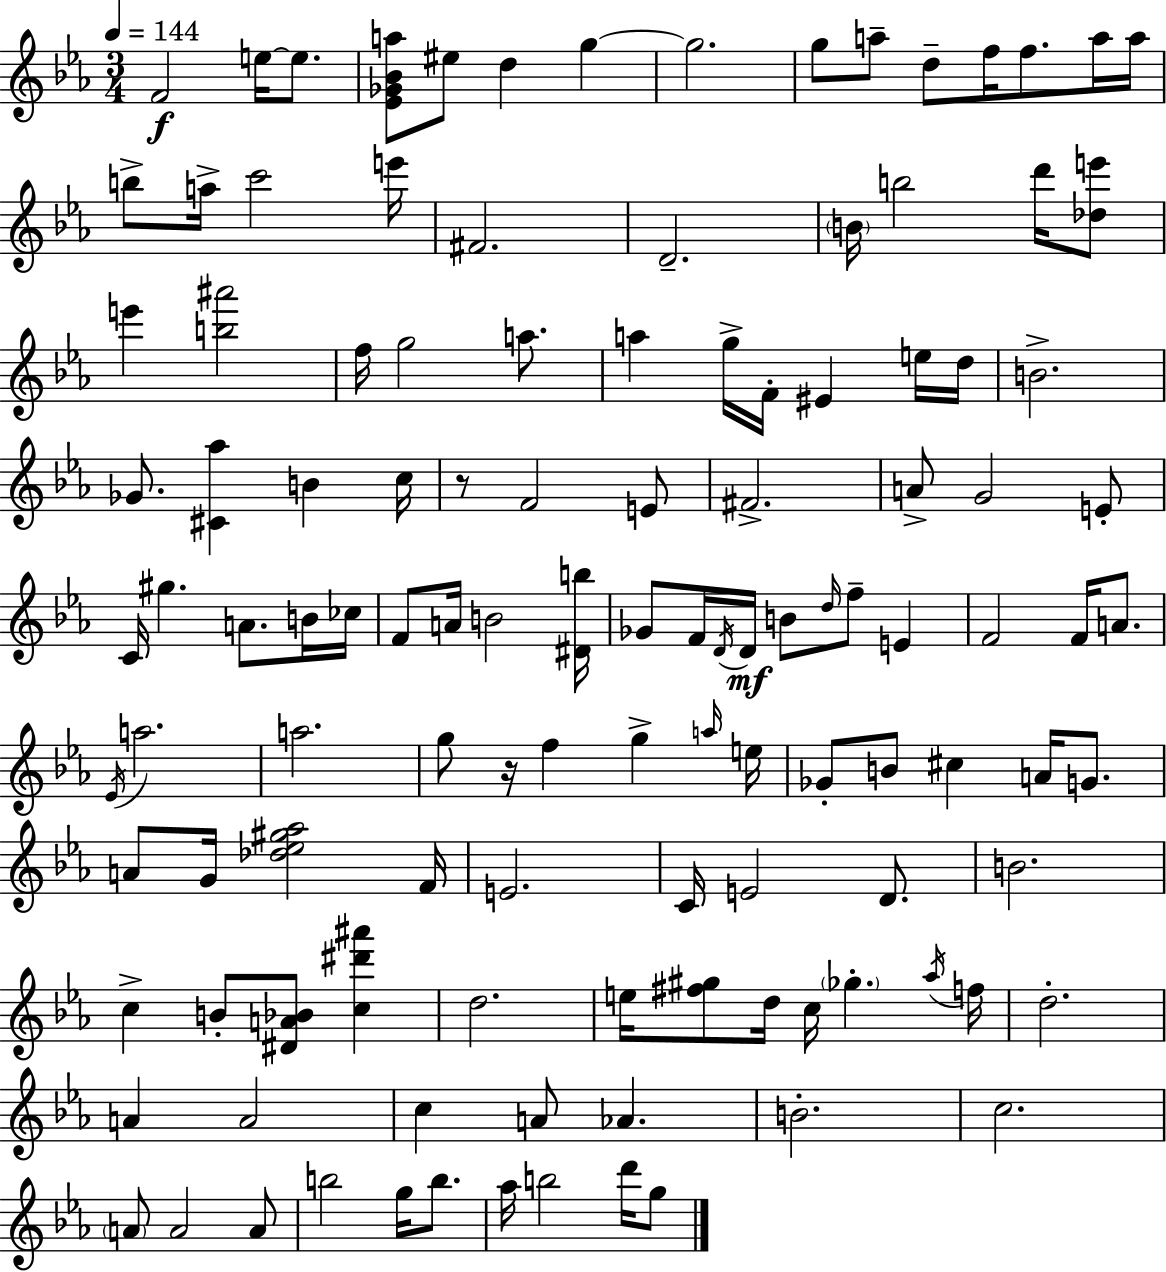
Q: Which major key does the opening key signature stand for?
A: Eb major